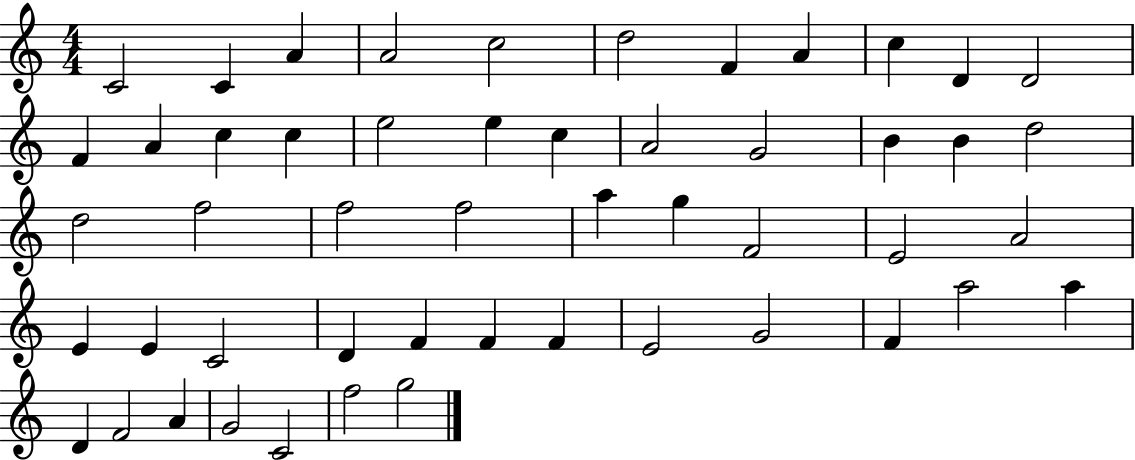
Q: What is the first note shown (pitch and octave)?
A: C4